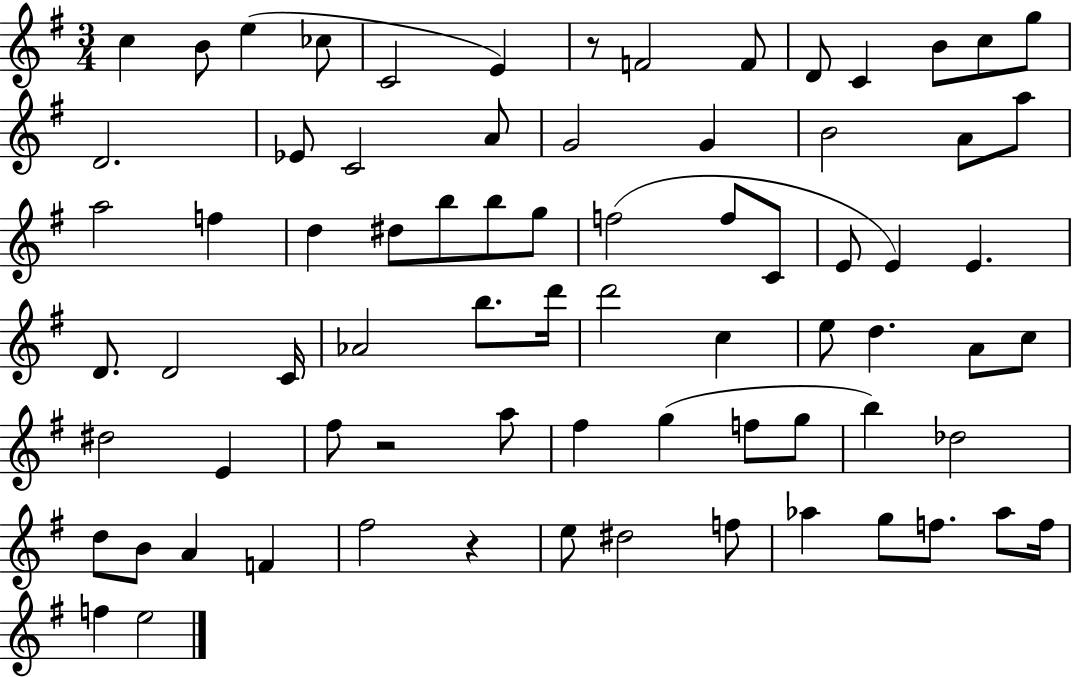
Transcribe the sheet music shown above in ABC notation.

X:1
T:
M:3/4
L:1/8
K:G
c2 B (e2 _c | C4 E2) | z =F4 =F | D C2 B c g |
D6 | _E C4 A | G4 G2 | B4 A a |
a4 =f2 | d2 ^d b b g | (=f4 =f C | E E2) E3 |
D3/2 D4 C/2 | _A4 b3/2 d'/2 | d'4 c2 | e d3 A c |
^d4 E2 | f z4 a | f2 (g2 =f g | b2) _d4 |
d B A2 =F2 | f4 z2 | e ^d4 =f | _a2 g =f3/2 _a =f/2 |
=f2 e4 |]